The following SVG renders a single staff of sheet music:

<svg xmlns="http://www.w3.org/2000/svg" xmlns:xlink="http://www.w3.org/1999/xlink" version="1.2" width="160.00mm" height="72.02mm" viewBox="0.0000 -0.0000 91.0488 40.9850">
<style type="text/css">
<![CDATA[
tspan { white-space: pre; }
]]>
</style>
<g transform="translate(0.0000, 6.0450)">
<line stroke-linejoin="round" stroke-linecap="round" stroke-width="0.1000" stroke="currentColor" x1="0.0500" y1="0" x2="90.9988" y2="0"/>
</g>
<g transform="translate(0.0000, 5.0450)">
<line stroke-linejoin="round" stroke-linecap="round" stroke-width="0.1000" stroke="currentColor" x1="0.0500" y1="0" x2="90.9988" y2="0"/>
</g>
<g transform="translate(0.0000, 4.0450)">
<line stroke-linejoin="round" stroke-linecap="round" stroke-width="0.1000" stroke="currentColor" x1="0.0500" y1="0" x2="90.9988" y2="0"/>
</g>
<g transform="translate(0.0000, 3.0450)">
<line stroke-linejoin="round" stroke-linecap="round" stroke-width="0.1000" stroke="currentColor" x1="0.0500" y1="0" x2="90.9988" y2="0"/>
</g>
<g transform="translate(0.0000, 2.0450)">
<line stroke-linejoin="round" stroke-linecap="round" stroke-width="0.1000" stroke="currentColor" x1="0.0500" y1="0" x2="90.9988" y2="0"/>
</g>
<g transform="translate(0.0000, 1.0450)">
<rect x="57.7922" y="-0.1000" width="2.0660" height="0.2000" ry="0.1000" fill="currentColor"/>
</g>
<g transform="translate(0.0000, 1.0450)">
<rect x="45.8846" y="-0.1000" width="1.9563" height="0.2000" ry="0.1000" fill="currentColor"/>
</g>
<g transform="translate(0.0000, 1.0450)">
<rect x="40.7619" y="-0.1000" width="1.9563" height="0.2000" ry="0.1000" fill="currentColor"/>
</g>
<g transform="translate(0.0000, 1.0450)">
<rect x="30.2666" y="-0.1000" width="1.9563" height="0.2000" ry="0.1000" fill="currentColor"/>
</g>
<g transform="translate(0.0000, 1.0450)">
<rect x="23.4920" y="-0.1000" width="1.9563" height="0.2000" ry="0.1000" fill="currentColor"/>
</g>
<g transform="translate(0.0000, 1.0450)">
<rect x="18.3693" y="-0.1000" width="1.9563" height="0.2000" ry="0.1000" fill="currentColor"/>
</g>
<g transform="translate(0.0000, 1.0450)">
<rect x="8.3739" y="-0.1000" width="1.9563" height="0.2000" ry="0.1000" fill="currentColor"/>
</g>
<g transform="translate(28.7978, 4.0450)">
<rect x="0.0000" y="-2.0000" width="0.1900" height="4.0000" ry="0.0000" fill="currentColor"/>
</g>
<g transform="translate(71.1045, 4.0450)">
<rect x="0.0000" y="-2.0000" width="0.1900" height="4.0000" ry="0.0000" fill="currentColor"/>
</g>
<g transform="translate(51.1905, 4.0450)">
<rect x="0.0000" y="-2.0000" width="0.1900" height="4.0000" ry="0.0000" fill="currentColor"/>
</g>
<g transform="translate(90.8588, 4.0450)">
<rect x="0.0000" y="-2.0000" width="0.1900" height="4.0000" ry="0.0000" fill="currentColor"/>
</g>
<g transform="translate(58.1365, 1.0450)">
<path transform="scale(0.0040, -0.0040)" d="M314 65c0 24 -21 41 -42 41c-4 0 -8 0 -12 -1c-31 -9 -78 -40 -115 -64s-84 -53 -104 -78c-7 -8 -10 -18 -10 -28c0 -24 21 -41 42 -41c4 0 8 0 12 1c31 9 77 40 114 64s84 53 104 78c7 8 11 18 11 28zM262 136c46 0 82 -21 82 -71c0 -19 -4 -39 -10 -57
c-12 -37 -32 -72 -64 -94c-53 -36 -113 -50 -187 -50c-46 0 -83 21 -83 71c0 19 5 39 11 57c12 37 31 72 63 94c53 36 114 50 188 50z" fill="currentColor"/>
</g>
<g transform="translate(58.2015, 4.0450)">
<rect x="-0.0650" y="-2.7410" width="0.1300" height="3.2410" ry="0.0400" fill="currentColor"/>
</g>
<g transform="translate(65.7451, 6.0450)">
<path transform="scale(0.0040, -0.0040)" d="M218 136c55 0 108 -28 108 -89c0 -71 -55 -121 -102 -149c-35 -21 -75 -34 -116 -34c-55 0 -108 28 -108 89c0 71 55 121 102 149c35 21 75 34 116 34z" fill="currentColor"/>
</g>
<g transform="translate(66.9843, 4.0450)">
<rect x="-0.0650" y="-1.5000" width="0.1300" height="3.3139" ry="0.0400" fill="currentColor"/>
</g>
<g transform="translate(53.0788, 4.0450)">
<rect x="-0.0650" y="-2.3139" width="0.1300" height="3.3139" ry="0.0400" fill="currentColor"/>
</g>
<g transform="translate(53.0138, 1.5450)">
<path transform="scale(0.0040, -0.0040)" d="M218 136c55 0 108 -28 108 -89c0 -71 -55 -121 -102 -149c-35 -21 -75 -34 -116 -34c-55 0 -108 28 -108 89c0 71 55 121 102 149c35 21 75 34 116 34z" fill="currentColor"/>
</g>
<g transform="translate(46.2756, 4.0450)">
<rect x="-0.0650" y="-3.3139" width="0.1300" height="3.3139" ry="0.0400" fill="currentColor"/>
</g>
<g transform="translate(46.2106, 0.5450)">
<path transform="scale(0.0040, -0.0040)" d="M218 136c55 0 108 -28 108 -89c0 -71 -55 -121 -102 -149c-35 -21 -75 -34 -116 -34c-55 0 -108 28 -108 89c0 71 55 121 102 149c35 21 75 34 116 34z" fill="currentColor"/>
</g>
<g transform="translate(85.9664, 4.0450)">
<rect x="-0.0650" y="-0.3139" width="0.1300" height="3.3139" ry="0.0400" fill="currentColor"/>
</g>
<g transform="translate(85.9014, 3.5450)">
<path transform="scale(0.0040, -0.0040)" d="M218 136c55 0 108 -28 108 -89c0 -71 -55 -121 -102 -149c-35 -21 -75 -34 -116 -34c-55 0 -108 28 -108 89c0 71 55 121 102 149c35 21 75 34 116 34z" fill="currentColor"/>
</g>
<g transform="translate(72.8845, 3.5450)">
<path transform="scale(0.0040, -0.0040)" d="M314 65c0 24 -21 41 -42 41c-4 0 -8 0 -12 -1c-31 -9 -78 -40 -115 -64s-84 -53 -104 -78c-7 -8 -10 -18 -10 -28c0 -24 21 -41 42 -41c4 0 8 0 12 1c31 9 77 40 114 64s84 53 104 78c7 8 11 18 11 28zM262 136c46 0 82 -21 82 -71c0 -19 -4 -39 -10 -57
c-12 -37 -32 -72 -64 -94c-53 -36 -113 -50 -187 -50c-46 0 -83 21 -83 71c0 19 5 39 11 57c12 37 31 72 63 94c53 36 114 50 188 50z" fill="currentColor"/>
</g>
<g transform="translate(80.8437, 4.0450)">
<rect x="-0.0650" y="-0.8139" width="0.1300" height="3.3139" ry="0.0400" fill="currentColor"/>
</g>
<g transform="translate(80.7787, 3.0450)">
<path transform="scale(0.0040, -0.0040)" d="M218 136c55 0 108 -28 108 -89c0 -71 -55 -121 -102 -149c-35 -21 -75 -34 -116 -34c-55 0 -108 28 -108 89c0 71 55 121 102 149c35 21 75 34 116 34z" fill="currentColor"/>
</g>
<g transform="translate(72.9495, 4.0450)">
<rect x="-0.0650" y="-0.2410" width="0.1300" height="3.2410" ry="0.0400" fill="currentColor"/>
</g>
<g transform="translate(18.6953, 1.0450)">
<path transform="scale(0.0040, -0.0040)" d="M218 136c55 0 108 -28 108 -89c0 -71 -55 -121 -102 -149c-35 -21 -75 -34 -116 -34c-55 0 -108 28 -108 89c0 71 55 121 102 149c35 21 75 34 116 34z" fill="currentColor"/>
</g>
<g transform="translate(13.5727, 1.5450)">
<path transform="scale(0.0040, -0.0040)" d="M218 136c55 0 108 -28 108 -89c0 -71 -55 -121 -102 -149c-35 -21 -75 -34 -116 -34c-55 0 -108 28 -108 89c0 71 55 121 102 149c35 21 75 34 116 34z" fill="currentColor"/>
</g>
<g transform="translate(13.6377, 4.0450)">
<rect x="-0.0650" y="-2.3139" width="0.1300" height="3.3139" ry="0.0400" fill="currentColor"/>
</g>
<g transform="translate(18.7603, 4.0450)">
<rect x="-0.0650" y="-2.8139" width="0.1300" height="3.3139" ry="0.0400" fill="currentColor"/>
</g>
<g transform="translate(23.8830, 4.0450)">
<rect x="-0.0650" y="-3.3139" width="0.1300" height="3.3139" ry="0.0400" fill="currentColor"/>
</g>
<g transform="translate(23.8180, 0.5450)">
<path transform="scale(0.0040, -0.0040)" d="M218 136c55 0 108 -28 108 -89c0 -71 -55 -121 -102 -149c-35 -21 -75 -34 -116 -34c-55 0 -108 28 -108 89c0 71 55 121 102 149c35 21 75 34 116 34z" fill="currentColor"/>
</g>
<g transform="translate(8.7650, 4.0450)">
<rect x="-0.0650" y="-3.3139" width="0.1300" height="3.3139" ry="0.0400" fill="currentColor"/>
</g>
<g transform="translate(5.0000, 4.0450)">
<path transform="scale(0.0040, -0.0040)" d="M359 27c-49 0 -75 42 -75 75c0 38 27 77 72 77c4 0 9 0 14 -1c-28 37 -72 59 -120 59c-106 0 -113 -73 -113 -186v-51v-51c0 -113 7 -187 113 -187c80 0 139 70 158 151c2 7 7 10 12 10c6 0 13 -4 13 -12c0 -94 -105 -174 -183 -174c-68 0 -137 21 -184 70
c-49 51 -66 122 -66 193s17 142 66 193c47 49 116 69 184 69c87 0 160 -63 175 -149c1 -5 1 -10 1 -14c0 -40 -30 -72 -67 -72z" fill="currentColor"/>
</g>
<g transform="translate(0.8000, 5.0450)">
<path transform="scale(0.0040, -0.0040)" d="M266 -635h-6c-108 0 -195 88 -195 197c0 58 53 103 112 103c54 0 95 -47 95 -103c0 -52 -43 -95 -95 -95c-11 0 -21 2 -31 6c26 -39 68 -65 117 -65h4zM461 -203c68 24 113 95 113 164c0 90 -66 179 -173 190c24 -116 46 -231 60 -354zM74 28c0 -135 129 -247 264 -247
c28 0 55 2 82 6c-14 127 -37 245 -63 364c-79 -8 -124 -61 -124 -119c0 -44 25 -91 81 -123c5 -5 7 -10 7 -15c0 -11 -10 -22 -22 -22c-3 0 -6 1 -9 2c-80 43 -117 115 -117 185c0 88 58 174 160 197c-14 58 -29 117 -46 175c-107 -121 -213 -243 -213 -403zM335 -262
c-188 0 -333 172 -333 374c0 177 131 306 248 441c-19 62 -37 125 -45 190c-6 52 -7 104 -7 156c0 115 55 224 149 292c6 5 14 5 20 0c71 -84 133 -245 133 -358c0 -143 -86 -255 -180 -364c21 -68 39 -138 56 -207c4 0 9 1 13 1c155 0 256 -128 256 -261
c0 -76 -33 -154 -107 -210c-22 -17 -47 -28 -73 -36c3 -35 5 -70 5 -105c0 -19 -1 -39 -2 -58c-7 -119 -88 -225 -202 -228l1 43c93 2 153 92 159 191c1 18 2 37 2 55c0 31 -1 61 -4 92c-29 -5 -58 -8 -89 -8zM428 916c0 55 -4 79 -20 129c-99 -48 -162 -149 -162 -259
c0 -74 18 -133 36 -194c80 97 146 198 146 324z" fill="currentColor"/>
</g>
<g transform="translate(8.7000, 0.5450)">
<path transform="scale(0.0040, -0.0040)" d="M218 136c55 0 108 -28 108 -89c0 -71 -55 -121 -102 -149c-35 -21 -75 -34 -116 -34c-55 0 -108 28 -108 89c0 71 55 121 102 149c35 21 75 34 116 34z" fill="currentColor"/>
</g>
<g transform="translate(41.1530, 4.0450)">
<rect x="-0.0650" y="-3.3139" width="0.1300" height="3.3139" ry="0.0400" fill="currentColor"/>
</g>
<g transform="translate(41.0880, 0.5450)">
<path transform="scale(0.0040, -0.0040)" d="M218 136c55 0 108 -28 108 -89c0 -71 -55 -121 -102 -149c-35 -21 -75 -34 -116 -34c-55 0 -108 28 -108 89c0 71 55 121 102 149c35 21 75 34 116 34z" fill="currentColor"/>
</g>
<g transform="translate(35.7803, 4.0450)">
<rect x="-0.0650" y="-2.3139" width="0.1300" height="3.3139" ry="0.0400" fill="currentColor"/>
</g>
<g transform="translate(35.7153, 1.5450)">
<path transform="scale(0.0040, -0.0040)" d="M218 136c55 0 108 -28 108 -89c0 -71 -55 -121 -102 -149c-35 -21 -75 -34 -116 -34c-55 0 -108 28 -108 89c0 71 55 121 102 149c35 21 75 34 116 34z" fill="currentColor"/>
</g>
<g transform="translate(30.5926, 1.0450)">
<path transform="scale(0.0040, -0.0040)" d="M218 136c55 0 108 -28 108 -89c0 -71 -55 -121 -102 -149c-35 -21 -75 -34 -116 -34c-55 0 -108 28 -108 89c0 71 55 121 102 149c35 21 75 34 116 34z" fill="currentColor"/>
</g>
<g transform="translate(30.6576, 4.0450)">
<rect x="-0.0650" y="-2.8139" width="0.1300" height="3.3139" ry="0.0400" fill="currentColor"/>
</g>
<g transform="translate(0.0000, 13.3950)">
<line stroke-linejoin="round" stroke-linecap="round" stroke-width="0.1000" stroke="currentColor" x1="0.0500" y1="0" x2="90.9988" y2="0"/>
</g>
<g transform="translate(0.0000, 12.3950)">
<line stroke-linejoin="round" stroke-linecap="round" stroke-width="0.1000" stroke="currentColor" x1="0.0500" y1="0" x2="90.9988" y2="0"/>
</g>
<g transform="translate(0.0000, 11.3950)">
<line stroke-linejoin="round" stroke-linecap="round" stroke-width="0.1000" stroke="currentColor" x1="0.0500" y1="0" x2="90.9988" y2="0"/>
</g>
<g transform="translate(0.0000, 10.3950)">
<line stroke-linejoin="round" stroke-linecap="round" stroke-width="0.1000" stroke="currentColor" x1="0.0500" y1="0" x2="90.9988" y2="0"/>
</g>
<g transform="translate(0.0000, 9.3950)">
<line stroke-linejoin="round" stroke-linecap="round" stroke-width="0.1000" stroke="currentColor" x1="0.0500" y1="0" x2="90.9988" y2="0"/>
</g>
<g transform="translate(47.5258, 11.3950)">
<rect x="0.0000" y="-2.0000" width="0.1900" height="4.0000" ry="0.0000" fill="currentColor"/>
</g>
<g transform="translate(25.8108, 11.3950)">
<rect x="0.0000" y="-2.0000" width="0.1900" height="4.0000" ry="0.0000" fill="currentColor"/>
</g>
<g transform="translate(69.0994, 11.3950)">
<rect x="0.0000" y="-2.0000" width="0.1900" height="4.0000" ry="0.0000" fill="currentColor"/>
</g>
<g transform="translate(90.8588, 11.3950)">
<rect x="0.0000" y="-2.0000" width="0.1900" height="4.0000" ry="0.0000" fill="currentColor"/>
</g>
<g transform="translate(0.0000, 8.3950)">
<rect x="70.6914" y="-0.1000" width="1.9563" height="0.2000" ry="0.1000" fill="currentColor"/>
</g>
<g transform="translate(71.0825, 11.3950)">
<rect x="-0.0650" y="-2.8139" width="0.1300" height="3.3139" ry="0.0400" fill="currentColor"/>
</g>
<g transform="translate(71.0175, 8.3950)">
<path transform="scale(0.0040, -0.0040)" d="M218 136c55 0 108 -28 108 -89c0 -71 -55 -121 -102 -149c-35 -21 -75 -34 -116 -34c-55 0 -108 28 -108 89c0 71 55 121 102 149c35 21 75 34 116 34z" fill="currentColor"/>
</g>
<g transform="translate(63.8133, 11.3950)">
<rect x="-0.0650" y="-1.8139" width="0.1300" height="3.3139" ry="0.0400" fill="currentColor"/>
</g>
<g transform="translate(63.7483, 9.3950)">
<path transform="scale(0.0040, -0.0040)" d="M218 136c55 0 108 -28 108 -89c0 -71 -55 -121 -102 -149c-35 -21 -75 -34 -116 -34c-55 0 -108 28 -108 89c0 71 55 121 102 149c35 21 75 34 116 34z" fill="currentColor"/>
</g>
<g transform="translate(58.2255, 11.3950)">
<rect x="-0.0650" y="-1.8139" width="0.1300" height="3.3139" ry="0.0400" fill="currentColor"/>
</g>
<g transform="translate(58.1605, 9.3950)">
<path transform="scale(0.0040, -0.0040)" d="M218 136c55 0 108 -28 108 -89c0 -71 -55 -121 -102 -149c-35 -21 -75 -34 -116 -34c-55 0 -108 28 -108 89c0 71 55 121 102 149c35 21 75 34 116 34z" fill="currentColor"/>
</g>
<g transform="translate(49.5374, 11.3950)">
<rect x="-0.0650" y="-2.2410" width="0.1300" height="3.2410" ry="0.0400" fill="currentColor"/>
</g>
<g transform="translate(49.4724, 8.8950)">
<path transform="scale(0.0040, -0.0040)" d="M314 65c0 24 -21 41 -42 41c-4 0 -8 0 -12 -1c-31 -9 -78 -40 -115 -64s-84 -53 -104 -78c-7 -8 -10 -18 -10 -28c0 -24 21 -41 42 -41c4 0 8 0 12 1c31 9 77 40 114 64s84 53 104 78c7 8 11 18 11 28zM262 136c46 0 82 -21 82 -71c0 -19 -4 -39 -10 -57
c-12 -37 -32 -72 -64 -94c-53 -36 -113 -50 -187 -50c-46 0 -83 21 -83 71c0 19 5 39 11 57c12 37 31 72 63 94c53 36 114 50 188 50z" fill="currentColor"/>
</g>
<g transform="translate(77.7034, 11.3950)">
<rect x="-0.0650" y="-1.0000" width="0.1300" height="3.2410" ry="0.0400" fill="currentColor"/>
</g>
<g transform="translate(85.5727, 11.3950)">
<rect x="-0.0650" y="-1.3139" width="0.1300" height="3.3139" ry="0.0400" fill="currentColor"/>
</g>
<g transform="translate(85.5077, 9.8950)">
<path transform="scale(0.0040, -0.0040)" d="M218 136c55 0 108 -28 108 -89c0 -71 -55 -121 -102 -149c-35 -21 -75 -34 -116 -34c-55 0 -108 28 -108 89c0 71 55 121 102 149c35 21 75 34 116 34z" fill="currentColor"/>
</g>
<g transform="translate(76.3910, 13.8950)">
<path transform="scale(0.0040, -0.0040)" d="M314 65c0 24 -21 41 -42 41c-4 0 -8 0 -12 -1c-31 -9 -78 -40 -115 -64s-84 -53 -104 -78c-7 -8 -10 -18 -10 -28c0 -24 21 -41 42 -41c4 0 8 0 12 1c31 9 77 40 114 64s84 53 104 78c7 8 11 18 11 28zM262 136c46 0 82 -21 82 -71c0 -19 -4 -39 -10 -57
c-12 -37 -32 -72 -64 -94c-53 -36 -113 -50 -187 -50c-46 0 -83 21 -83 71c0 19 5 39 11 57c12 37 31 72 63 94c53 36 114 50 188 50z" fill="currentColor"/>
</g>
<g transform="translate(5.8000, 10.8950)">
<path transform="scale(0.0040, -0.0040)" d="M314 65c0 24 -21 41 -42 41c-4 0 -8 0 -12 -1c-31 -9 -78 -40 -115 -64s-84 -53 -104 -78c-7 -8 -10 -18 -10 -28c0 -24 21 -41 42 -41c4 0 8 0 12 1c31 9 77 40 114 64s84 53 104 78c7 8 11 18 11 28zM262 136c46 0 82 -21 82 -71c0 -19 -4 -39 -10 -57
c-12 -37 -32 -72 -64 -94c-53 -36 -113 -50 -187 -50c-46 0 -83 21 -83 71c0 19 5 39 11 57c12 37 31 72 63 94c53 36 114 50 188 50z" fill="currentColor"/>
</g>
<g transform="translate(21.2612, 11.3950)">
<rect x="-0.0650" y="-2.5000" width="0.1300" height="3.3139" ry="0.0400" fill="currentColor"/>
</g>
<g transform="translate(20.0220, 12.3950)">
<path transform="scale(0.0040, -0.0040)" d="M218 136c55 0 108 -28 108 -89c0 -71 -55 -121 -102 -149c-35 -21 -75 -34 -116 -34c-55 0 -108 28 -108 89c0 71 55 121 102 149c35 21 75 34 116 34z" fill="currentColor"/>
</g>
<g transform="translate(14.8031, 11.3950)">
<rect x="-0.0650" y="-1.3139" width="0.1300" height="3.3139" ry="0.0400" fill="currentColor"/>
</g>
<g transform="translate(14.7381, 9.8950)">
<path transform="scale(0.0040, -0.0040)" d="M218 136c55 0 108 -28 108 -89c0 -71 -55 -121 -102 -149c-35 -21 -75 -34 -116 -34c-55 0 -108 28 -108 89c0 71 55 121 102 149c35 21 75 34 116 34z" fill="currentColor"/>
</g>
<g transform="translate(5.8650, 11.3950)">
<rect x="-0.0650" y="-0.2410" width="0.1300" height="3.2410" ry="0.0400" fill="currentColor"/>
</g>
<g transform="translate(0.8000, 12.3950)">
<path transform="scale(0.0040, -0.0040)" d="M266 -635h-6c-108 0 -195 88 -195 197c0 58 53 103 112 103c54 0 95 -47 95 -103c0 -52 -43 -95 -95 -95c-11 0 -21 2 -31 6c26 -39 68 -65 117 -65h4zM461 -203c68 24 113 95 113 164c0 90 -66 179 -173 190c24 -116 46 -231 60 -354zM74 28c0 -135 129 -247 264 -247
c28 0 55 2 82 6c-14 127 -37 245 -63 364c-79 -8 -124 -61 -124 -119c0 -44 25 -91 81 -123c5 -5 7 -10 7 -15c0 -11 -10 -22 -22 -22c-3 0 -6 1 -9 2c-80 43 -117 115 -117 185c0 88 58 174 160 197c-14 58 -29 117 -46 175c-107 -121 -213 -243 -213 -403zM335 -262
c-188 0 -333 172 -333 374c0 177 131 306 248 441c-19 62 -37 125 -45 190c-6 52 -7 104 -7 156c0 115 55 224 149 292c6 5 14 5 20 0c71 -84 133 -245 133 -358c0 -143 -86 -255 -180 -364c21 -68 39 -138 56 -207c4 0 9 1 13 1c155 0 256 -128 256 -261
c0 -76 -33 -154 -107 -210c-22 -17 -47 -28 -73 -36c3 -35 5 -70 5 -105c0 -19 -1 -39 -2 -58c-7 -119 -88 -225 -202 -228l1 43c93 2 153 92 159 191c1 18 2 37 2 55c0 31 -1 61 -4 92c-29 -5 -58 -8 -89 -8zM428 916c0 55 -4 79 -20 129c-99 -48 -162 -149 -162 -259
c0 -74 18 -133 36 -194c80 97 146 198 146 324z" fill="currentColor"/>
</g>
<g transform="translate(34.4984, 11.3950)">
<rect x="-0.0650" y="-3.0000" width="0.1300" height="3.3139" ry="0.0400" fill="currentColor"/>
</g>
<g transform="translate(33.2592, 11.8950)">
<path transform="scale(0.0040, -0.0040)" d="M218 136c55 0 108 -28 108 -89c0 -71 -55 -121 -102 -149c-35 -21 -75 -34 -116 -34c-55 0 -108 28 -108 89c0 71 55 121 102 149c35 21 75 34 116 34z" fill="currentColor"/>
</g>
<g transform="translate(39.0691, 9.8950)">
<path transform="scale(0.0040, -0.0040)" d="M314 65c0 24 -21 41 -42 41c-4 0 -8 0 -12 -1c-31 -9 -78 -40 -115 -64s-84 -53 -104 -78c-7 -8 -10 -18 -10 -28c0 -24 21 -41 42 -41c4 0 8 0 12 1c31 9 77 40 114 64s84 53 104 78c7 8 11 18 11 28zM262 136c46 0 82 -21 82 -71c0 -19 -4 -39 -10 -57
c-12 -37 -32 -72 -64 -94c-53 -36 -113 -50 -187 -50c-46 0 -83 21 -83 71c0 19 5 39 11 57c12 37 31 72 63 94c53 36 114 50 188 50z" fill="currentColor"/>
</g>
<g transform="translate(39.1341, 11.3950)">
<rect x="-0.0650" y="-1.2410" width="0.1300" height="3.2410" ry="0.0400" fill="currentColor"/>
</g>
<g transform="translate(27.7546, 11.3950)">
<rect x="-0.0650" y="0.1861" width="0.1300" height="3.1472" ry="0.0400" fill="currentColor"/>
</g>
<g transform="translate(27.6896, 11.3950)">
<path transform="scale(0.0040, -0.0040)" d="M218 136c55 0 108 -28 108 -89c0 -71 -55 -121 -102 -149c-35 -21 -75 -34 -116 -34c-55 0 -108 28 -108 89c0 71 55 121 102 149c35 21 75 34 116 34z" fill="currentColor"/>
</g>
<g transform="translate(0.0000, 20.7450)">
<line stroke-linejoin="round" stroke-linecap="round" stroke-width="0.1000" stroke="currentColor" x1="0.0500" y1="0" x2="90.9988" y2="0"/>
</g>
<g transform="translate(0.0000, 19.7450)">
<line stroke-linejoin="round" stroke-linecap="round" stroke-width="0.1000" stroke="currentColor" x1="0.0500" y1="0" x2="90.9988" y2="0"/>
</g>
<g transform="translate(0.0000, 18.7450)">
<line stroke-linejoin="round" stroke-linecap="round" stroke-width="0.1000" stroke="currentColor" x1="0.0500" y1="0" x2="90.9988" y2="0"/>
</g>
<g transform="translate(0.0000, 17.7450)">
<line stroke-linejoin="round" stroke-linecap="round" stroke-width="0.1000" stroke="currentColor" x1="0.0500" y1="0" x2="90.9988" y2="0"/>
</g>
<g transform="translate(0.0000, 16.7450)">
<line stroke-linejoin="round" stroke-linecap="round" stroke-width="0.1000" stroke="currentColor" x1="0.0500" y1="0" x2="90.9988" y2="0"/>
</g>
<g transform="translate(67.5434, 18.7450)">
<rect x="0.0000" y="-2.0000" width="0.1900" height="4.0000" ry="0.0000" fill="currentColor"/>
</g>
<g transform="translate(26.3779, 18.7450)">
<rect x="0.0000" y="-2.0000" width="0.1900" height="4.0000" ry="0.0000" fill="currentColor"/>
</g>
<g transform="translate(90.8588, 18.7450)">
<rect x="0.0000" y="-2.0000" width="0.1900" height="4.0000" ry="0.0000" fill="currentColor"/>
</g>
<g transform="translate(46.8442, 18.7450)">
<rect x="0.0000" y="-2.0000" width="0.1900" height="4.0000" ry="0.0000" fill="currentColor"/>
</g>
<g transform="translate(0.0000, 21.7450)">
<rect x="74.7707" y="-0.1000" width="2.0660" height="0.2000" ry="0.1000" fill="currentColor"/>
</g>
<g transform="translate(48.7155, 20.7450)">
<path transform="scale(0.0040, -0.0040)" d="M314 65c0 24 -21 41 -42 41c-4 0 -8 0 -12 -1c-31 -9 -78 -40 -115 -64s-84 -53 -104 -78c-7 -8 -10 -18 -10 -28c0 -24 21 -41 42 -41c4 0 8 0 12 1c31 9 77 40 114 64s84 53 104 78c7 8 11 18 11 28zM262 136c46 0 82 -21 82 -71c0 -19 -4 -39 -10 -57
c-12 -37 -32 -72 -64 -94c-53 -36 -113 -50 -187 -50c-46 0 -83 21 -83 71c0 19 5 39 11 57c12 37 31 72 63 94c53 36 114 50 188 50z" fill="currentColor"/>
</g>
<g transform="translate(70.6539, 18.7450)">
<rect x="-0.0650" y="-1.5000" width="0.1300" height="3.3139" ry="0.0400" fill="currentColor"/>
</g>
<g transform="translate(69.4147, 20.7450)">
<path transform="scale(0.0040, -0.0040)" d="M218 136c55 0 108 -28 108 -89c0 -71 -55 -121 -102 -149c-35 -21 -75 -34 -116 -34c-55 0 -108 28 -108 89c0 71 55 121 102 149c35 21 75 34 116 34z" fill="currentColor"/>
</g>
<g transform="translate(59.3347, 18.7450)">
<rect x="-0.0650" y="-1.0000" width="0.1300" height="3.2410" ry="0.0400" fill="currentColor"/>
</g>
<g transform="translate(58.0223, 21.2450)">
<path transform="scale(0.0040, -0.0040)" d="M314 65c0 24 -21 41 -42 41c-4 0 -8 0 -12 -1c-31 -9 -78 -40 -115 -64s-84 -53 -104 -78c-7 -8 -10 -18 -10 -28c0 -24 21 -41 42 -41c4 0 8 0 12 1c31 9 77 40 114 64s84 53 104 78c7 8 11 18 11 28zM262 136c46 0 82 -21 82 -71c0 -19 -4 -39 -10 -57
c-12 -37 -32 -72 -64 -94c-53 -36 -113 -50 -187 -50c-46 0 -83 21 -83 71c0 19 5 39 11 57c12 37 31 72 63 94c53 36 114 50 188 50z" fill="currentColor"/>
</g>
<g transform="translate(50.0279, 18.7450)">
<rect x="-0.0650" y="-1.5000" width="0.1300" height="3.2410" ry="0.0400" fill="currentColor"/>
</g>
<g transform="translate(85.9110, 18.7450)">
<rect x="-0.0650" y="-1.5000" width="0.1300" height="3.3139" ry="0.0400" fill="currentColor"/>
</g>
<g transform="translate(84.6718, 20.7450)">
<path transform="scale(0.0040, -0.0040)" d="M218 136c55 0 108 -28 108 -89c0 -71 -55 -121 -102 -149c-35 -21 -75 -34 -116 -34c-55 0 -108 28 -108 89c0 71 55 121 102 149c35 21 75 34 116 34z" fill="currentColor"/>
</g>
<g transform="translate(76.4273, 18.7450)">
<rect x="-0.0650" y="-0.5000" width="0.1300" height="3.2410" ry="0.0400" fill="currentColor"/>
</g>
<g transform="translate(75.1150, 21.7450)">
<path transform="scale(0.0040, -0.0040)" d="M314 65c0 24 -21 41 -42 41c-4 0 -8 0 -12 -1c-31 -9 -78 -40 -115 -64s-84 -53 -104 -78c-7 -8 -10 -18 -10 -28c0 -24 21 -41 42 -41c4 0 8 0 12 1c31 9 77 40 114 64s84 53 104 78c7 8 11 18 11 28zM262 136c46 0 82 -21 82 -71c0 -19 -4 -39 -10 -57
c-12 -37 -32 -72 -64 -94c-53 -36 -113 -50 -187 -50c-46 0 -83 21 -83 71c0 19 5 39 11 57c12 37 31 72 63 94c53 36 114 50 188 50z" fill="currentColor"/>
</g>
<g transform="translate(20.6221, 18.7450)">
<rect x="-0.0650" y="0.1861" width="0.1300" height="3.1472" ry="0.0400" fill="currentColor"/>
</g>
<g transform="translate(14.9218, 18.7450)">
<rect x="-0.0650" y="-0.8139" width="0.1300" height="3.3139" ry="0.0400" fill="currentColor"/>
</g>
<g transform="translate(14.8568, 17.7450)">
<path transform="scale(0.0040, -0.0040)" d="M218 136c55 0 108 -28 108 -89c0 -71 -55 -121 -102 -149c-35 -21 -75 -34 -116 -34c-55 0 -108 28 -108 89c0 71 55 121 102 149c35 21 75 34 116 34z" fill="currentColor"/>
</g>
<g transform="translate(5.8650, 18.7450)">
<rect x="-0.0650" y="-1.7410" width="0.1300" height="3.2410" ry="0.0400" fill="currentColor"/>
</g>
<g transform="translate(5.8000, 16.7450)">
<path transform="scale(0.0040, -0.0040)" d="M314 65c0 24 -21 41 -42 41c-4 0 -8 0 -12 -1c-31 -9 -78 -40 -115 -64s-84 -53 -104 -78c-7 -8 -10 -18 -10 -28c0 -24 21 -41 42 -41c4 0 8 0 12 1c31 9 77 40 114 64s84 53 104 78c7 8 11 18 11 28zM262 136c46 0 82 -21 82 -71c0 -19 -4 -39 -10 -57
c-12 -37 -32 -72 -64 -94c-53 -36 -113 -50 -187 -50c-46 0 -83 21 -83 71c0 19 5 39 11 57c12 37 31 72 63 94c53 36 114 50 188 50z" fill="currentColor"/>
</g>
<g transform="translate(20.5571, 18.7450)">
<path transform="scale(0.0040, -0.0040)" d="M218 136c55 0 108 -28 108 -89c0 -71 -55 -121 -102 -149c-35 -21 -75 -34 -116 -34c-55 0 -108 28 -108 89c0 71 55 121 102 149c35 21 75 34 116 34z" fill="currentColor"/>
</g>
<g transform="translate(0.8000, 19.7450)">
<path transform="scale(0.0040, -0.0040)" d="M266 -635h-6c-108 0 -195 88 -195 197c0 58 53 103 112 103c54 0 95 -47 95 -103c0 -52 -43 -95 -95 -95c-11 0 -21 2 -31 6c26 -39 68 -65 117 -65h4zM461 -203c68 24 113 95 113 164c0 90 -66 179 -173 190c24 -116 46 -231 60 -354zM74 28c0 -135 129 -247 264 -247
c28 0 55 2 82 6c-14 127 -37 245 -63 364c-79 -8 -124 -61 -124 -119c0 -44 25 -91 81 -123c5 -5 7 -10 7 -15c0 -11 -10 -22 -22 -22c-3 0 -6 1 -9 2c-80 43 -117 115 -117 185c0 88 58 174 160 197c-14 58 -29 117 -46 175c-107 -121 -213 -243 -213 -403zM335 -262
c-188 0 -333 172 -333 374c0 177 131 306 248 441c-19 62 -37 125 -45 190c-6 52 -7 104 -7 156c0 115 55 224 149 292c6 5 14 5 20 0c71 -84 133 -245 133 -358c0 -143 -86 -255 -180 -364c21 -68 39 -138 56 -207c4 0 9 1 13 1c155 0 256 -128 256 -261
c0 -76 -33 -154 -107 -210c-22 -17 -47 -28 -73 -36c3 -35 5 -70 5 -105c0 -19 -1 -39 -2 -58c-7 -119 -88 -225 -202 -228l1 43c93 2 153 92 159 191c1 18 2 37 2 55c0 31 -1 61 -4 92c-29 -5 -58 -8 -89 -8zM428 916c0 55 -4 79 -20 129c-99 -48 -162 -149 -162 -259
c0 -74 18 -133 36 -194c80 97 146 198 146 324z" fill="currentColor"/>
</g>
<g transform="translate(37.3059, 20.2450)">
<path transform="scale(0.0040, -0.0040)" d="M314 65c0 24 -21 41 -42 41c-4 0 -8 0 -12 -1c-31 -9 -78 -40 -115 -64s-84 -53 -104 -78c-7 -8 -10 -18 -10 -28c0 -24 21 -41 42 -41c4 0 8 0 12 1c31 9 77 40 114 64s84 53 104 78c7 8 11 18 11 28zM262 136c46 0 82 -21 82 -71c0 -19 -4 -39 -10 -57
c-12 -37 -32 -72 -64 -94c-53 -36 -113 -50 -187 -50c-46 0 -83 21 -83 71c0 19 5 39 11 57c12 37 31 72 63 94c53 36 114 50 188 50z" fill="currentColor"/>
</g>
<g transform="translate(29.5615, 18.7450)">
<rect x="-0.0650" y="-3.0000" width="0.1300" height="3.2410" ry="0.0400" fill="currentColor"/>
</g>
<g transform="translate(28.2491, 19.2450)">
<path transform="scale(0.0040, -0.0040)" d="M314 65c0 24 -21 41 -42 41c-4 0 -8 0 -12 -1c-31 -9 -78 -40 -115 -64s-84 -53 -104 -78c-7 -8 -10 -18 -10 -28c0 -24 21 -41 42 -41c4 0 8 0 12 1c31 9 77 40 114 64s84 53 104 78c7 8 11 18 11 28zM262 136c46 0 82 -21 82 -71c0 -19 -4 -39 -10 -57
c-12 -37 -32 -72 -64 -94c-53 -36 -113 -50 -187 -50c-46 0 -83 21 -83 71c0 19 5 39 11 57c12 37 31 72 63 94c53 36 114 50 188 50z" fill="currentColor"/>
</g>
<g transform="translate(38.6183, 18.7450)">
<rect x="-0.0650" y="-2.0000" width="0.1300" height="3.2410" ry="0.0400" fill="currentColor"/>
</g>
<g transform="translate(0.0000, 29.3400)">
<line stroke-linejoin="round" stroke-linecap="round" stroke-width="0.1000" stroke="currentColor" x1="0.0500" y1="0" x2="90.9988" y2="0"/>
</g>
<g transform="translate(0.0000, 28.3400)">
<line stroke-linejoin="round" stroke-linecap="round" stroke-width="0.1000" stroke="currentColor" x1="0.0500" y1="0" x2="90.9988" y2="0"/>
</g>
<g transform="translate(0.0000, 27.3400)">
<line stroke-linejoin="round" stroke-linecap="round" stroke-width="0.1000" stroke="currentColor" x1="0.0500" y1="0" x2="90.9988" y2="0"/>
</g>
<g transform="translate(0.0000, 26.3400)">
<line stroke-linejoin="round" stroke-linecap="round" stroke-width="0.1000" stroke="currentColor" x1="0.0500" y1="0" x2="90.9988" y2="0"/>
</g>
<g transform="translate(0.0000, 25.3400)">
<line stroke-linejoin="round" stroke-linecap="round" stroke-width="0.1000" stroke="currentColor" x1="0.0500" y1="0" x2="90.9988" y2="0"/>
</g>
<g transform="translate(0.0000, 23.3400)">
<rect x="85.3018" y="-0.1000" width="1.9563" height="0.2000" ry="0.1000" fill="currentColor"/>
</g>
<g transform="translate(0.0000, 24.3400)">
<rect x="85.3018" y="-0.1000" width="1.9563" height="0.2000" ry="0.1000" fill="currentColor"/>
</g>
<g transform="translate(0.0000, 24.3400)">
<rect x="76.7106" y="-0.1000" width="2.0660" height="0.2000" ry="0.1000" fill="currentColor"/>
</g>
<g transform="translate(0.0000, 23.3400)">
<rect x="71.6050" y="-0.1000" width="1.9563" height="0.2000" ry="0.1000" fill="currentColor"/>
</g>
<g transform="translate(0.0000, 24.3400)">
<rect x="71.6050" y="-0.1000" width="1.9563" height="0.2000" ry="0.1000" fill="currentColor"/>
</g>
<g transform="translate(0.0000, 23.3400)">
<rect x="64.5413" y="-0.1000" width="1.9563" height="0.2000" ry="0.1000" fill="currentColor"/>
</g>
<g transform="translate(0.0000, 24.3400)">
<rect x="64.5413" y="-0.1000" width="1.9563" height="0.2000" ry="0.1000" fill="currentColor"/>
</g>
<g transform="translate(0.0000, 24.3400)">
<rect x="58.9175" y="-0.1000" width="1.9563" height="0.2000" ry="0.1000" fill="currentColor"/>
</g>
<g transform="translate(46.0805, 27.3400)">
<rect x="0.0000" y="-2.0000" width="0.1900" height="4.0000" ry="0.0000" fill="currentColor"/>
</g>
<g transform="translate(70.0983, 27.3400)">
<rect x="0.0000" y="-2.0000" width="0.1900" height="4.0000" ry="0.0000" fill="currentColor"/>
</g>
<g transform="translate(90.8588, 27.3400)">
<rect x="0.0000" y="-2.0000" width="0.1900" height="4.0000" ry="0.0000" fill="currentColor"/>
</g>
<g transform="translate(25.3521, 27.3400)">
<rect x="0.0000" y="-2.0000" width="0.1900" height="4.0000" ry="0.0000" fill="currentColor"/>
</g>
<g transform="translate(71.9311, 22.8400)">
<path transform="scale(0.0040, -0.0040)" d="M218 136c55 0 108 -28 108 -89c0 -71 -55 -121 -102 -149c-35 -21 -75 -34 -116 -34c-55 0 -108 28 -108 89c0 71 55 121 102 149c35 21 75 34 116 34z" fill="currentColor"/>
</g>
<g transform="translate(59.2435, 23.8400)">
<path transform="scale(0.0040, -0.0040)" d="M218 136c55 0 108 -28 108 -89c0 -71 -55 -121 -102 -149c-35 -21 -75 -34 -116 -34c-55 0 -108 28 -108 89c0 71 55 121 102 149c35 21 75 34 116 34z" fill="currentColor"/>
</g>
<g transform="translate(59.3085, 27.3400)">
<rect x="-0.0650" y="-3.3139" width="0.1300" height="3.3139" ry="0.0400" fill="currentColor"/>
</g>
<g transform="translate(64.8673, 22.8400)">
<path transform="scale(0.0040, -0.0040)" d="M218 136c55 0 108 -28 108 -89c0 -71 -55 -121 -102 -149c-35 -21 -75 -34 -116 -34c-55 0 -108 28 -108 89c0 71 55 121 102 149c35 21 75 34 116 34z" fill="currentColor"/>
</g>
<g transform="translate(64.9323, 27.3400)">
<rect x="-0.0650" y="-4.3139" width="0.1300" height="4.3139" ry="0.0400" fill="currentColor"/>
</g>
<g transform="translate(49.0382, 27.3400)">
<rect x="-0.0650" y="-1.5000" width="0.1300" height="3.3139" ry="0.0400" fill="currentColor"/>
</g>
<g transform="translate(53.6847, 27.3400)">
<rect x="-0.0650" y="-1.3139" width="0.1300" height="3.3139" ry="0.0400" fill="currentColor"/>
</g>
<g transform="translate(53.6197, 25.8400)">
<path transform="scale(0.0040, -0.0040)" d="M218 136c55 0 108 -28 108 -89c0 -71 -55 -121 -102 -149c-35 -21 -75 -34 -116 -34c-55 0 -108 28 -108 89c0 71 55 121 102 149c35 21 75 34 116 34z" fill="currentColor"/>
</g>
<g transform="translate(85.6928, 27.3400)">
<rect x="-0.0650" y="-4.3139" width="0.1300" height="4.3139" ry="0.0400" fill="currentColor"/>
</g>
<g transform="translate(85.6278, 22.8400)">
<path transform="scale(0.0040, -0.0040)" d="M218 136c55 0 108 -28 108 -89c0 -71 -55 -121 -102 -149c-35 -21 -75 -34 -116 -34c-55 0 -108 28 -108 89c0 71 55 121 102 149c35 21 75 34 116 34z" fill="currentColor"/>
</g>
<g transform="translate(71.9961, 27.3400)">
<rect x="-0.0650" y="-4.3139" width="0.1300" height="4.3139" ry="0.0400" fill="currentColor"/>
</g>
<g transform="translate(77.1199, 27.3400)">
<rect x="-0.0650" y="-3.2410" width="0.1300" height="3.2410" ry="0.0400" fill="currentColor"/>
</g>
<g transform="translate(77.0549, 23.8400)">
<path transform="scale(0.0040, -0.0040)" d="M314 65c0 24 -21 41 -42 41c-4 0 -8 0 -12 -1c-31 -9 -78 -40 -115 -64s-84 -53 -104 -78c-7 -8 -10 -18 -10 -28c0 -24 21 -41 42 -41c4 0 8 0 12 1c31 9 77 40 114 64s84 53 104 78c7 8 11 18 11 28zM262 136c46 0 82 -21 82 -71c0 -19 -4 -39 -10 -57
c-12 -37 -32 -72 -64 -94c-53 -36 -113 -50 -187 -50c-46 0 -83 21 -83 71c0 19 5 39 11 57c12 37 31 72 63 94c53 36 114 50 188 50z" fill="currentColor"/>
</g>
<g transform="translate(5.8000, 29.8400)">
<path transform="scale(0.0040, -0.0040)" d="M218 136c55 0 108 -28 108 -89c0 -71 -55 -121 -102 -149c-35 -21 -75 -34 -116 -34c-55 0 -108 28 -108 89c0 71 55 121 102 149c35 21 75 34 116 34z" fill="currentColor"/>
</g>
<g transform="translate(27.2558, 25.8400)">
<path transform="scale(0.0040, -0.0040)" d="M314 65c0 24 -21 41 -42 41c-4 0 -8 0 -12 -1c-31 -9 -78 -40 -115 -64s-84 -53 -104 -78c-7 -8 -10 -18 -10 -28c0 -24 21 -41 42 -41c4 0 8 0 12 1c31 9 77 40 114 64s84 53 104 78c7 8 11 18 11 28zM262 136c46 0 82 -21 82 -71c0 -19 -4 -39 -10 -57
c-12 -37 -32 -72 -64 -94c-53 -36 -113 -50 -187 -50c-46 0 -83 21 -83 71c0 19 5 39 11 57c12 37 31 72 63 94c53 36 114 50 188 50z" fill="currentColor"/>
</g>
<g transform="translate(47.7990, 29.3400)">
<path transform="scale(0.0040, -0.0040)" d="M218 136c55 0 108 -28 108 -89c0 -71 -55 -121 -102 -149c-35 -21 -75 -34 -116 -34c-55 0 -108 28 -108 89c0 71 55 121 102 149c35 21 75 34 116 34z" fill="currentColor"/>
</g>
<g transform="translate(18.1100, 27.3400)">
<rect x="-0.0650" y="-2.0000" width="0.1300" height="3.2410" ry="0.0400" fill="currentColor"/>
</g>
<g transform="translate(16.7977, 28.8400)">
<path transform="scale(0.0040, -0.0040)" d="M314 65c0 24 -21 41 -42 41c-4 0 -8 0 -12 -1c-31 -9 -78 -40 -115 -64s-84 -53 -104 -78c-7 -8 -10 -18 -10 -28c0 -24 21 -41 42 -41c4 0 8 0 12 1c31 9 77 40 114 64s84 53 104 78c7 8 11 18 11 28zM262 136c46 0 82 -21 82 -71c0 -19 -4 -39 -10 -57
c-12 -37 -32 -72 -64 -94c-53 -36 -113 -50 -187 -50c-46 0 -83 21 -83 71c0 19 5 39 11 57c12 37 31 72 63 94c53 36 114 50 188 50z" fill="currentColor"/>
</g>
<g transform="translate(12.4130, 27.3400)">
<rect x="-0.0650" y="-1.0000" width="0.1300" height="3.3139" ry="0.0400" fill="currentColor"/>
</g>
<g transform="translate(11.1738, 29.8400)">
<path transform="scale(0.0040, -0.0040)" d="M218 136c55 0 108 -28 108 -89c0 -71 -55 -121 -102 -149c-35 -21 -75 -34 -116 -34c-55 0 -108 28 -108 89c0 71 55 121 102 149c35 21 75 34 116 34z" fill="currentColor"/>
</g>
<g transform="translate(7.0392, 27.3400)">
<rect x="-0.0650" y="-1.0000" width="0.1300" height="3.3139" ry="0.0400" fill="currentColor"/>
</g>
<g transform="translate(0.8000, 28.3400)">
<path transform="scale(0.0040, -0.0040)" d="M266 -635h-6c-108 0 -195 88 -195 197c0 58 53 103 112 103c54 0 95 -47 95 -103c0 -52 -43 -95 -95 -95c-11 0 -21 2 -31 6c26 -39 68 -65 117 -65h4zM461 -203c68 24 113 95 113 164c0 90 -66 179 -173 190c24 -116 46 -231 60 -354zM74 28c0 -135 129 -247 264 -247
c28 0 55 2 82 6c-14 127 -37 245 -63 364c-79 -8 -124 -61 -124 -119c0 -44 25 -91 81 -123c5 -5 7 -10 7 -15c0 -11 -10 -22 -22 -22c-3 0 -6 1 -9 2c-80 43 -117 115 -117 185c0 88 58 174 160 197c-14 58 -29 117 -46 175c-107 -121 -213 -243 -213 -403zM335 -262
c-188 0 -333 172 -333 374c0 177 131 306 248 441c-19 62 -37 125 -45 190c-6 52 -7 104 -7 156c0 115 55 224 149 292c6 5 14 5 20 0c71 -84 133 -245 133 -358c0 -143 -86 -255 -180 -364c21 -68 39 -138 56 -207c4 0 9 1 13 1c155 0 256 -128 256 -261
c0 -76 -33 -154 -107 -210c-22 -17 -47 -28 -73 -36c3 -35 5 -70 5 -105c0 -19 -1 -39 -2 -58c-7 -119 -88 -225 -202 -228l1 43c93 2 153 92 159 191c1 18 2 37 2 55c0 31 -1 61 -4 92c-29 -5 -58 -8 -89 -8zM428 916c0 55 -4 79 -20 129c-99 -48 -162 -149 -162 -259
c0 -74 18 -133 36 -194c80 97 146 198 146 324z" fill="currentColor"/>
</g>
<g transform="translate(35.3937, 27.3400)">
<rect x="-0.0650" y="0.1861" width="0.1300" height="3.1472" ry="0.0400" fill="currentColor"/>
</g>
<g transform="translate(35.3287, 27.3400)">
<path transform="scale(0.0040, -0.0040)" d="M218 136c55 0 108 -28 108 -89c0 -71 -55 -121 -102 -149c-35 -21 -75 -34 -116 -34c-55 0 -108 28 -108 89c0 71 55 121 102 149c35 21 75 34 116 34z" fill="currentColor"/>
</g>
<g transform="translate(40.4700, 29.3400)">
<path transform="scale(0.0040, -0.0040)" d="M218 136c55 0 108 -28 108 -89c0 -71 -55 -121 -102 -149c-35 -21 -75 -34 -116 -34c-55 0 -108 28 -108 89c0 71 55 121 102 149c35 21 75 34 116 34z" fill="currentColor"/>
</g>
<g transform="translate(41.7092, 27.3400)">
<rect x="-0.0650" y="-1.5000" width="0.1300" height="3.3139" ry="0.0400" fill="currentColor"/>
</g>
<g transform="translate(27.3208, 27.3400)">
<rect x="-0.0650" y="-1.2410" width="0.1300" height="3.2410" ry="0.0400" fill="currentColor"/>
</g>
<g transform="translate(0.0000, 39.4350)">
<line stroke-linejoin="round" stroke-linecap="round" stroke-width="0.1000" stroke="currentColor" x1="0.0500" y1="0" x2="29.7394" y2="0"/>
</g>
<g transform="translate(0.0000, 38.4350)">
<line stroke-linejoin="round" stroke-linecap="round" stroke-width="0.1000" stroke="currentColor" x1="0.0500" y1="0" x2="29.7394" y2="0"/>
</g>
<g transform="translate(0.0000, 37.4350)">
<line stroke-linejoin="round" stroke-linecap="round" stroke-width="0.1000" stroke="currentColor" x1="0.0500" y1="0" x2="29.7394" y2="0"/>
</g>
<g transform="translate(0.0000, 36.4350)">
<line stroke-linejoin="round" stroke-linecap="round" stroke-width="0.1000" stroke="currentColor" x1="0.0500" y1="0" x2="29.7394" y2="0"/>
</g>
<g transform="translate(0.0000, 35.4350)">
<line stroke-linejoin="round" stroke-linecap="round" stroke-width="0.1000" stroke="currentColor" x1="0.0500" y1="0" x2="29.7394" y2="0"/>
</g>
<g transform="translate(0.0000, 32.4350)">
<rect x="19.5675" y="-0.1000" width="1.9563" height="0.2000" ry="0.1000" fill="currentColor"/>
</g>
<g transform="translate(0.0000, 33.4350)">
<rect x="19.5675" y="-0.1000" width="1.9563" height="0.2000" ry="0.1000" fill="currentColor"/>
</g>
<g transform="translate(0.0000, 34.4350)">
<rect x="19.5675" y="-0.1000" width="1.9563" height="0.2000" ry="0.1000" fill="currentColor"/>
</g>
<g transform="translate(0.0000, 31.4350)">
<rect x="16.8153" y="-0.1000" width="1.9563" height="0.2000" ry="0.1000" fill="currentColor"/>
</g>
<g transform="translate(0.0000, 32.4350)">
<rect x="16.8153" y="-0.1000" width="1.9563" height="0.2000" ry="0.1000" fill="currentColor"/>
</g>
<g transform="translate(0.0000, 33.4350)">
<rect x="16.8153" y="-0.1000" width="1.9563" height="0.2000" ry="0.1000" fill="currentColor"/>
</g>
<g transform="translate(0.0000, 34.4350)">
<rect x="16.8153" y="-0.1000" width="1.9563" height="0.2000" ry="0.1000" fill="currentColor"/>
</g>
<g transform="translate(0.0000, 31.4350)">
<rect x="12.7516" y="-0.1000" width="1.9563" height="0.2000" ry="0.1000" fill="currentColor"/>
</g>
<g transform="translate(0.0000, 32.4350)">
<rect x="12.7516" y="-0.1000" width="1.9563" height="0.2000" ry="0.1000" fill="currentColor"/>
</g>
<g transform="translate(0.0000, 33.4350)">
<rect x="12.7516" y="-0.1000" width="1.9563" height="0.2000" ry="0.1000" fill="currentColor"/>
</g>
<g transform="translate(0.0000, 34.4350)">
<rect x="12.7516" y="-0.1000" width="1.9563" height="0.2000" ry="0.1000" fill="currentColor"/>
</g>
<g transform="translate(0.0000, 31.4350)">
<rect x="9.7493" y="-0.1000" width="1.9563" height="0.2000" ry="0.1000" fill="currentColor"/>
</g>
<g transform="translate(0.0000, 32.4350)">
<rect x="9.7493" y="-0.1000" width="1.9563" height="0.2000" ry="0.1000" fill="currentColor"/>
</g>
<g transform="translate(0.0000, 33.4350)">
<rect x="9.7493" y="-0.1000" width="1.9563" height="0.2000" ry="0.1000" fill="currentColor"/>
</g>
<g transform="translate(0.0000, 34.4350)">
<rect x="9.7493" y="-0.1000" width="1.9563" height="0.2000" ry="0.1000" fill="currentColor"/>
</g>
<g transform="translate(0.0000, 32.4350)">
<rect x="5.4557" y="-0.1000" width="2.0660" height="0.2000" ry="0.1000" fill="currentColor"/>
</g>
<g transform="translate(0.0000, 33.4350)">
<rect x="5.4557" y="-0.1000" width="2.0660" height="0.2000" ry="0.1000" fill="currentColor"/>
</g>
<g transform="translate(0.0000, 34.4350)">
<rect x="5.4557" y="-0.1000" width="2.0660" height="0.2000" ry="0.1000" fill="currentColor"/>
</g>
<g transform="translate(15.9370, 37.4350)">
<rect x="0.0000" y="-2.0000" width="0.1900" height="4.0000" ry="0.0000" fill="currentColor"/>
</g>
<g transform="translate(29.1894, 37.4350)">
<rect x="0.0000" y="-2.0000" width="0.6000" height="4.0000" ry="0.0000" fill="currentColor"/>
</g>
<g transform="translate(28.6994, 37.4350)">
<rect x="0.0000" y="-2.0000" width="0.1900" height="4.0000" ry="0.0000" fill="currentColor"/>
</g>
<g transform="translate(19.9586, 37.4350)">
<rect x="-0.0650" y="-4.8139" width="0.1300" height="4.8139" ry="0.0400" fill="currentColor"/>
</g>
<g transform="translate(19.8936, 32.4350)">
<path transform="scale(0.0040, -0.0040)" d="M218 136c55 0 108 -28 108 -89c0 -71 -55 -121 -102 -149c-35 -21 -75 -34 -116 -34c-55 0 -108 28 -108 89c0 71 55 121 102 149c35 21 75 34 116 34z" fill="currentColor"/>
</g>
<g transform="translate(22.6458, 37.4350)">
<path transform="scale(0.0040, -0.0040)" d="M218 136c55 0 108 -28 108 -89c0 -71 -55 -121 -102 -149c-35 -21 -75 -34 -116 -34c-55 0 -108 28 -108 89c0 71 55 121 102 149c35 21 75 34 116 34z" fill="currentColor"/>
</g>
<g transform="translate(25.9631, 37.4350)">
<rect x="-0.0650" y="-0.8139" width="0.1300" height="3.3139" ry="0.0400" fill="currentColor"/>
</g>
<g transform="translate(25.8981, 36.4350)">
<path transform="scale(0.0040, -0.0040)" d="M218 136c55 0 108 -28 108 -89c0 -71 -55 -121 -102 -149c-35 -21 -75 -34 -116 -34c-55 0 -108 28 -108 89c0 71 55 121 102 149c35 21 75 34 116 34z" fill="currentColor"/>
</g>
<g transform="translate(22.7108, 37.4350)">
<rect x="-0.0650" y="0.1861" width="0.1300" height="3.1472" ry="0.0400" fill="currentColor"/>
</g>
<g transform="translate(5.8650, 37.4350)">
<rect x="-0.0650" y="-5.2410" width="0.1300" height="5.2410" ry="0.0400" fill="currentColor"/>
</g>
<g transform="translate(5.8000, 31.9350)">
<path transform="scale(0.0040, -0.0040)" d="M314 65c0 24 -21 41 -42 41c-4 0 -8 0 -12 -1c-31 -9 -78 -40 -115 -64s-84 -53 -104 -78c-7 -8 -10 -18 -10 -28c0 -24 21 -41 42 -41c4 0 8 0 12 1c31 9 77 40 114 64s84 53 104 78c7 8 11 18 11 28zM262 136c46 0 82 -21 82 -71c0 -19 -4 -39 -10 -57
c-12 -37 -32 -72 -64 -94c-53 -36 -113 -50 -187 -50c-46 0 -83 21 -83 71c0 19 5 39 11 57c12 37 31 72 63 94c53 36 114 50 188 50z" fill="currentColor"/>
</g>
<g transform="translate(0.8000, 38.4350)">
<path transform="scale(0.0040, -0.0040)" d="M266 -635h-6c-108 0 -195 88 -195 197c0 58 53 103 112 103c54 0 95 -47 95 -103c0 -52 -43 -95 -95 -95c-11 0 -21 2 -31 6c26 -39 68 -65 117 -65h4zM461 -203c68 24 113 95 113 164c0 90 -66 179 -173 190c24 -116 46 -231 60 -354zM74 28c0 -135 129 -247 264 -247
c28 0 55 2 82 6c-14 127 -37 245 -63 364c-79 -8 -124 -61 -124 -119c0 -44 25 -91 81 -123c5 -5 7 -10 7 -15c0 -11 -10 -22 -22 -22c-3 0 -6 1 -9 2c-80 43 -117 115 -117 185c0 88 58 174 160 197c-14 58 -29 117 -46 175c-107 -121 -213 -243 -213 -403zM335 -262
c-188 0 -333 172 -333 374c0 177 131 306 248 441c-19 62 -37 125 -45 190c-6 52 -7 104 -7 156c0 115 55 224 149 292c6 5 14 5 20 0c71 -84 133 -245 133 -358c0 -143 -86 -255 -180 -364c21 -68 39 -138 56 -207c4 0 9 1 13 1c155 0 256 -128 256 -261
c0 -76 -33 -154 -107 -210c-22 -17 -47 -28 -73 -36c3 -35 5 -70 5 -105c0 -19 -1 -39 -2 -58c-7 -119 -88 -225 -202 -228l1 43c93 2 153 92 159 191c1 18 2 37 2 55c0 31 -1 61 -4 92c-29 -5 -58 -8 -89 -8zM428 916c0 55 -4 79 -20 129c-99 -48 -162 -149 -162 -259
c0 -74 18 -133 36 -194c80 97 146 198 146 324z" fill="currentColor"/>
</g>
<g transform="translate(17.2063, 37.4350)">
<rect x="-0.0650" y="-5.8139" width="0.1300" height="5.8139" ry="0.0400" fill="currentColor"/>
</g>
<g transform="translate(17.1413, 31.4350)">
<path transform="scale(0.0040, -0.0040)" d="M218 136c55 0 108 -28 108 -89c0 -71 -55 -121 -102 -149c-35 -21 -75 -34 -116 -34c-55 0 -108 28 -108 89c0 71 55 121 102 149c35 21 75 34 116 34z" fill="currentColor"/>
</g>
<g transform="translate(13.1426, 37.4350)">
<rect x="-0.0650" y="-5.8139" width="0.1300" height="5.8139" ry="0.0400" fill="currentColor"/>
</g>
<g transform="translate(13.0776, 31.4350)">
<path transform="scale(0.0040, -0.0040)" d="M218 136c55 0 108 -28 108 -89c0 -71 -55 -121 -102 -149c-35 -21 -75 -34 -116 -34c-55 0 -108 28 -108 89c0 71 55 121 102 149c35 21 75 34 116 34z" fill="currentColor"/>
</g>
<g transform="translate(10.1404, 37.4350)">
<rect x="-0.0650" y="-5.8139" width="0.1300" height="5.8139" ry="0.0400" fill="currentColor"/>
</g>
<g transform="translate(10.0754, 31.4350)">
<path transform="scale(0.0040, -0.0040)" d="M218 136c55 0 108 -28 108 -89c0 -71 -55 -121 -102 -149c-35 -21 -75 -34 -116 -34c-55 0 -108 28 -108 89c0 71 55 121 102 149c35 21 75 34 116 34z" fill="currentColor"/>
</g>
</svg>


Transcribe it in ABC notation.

X:1
T:
M:C
L:1/8
K:C
b2 g2 a2 b2 | a2 g2 b2 b2 | g2 a4 E2 | c4 d2 c2 |
c4 e2 G2 | B2 A2 e4 | g4 f2 f2 | a2 D4 e2 |
f4 d2 B2 | A4 F4 | E4 D4 | E2 C4 E2 |
D2 D2 F4 | e4 B2 E2 | E2 e2 b2 d'2 | d'2 b4 d'2 |
f'4 g'2 g'2 | g'2 e'2 B2 d2 |]